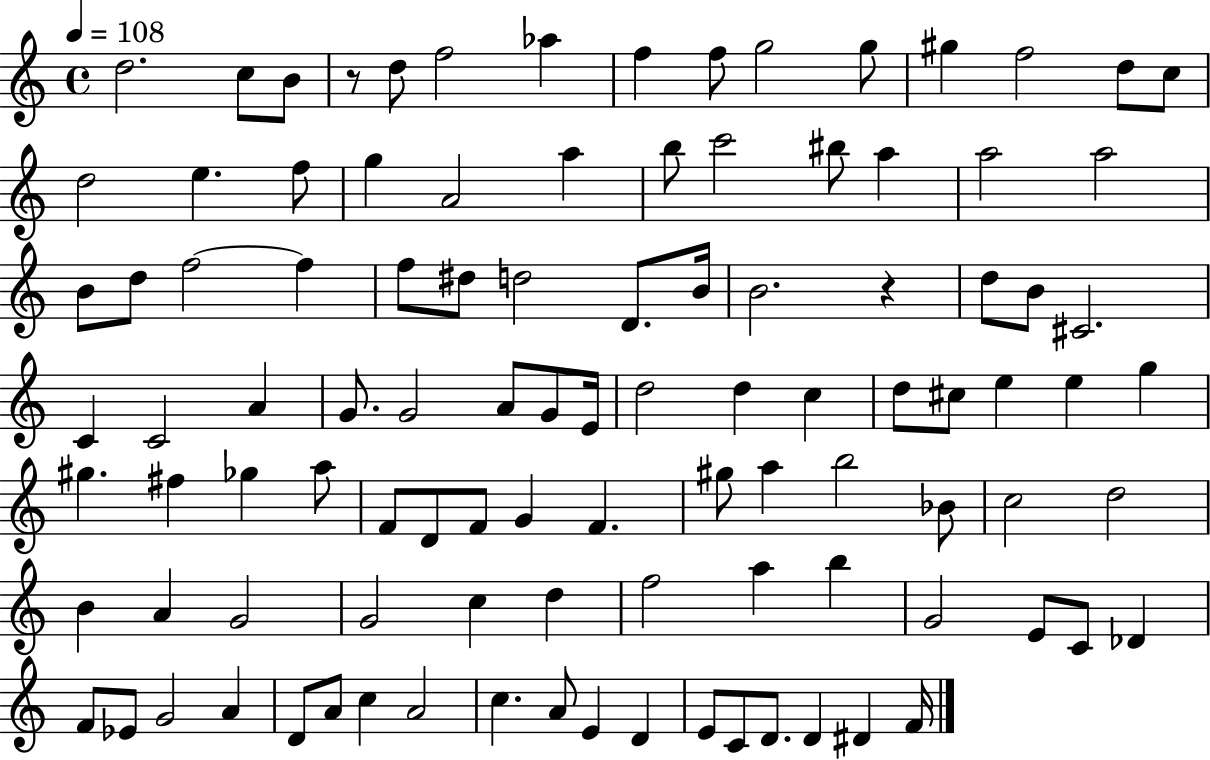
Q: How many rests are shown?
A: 2